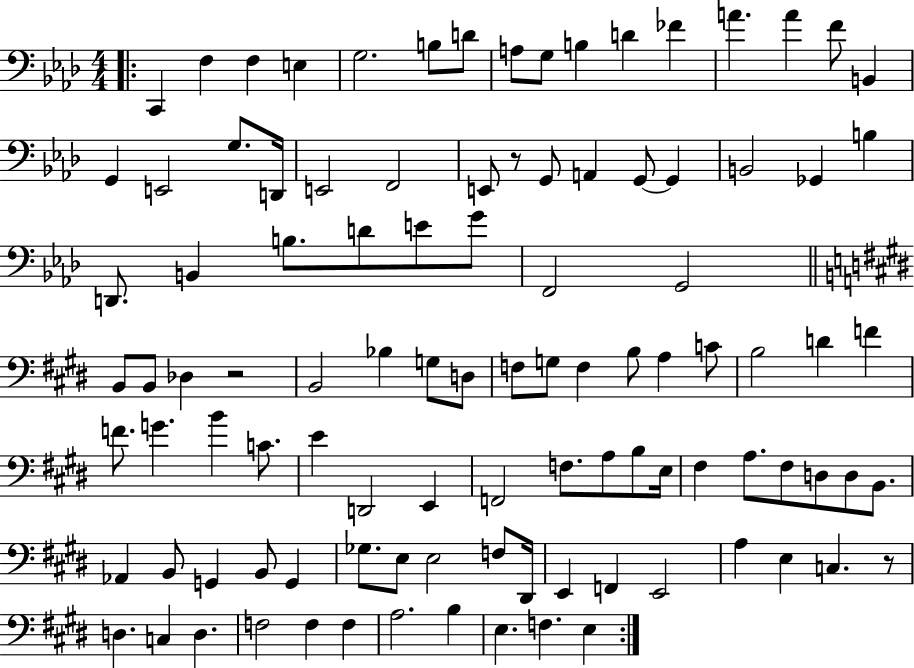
{
  \clef bass
  \numericTimeSignature
  \time 4/4
  \key aes \major
  \repeat volta 2 { \bar ".|:" c,4 f4 f4 e4 | g2. b8 d'8 | a8 g8 b4 d'4 fes'4 | a'4. a'4 f'8 b,4 | \break g,4 e,2 g8. d,16 | e,2 f,2 | e,8 r8 g,8 a,4 g,8~ g,4 | b,2 ges,4 b4 | \break d,8. b,4 b8. d'8 e'8 g'8 | f,2 g,2 | \bar "||" \break \key e \major b,8 b,8 des4 r2 | b,2 bes4 g8 d8 | f8 g8 f4 b8 a4 c'8 | b2 d'4 f'4 | \break f'8. g'4. b'4 c'8. | e'4 d,2 e,4 | f,2 f8. a8 b8 e16 | fis4 a8. fis8 d8 d8 b,8. | \break aes,4 b,8 g,4 b,8 g,4 | ges8. e8 e2 f8 dis,16 | e,4 f,4 e,2 | a4 e4 c4. r8 | \break d4. c4 d4. | f2 f4 f4 | a2. b4 | e4. f4. e4 | \break }
}